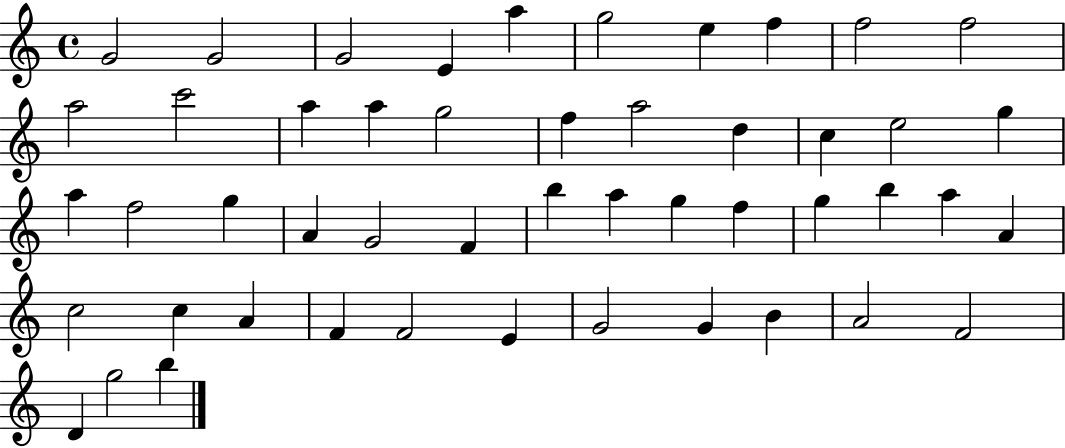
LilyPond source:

{
  \clef treble
  \time 4/4
  \defaultTimeSignature
  \key c \major
  g'2 g'2 | g'2 e'4 a''4 | g''2 e''4 f''4 | f''2 f''2 | \break a''2 c'''2 | a''4 a''4 g''2 | f''4 a''2 d''4 | c''4 e''2 g''4 | \break a''4 f''2 g''4 | a'4 g'2 f'4 | b''4 a''4 g''4 f''4 | g''4 b''4 a''4 a'4 | \break c''2 c''4 a'4 | f'4 f'2 e'4 | g'2 g'4 b'4 | a'2 f'2 | \break d'4 g''2 b''4 | \bar "|."
}